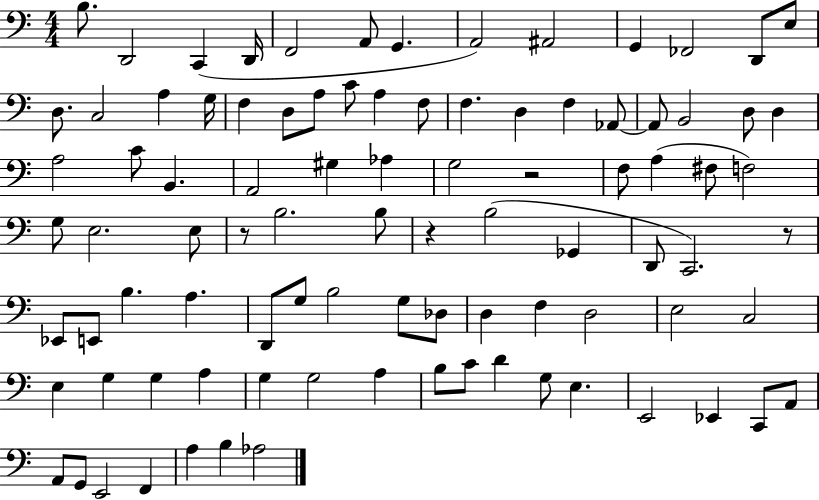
{
  \clef bass
  \numericTimeSignature
  \time 4/4
  \key c \major
  b8. d,2 c,4( d,16 | f,2 a,8 g,4. | a,2) ais,2 | g,4 fes,2 d,8 e8 | \break d8. c2 a4 g16 | f4 d8 a8 c'8 a4 f8 | f4. d4 f4 aes,8~ | aes,8 b,2 d8 d4 | \break a2 c'8 b,4. | a,2 gis4 aes4 | g2 r2 | f8 a4( fis8 f2) | \break g8 e2. e8 | r8 b2. b8 | r4 b2( ges,4 | d,8 c,2.) r8 | \break ees,8 e,8 b4. a4. | d,8 g8 b2 g8 des8 | d4 f4 d2 | e2 c2 | \break e4 g4 g4 a4 | g4 g2 a4 | b8 c'8 d'4 g8 e4. | e,2 ees,4 c,8 a,8 | \break a,8 g,8 e,2 f,4 | a4 b4 aes2 | \bar "|."
}